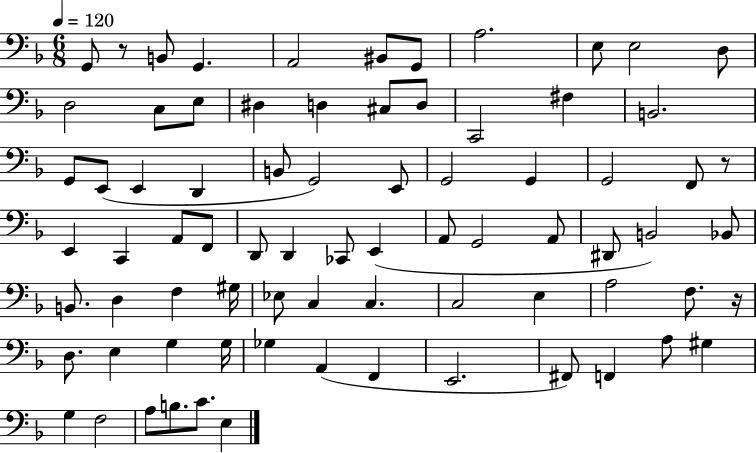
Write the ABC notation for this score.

X:1
T:
M:6/8
L:1/8
Q:1/4=120
K:F clef=bass
G,, z =B,, G,,3 | A,,4 ^B,, G,, | A,6 | E, E,4 D, |
D,4 C, E, | ^D,2 =D,2 ^C, =D, | C,,4 ^F,2 | =B,,6 |
G,, (E,, E,,2 D,,2 | =B,, G,,4) E,, | G,,4 G,,2 | G,,4 F,, z |
E,,2 C,,2 A,, F,, | D,, D,,2 _C,, (E,,2 | A,, G,,4 A,, | ^D,, =B,,4) _B,, |
=B,,3/2 D,2 F,2 ^G,/2 | _E, C,2 C,3 | C,4 E,2 | A,4 F,3/2 z/2 |
D,3/2 E,2 G,2 G,/2 | _G,2 (A,,2 F,,2 | E,,6 | ^F,,) =F,,2 A, ^G,2 |
G,2 F,4 | A, =B,3/2 C3/2 E,2 |]